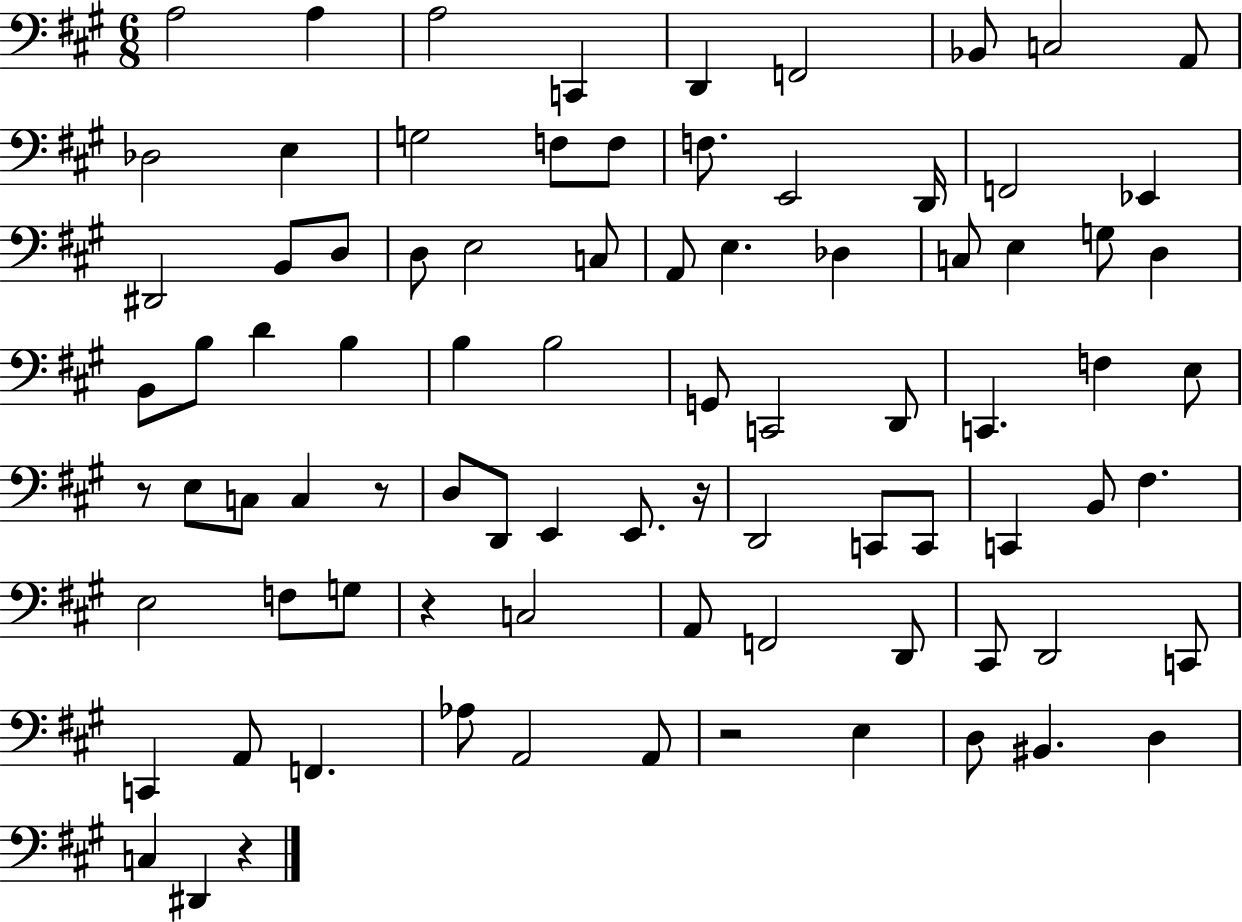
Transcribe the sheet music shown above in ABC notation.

X:1
T:
M:6/8
L:1/8
K:A clef=bass
A,4 A,2 | A,4 =C,,2 | D,,2 =F,,4 | _B,, =C,4 A,, |
_D,4 E,2 | =G,4 =F, =F, | =F,3/2 E,,4 D,,/2 | =F,,4 _E,,2 |
^D,,4 B,, =D, | D, E,4 =C, | A,, E,3 _D,2 | =C, E,2 =G, D,2 |
B,, B, D2 B,2 | B,2 B,4 | =G,, =C,,4 D,, | =C,,3 =F,2 E, |
z E, =C, =C,2 z | D, D,, E,,2 E,,3/2 z/2 | D,,4 =C,, =C,, | =C,,2 B,, F,3 |
E,4 =F, =G, | z2 =C,4 | A,, =F,,4 D,, | C,, D,,4 =C,, |
=C,,2 A,, =F,,3 | _A, =A,,4 =A,, | z4 E,2 | D, ^B,,3 D,2 |
=C,2 ^D,,2 z2 |]